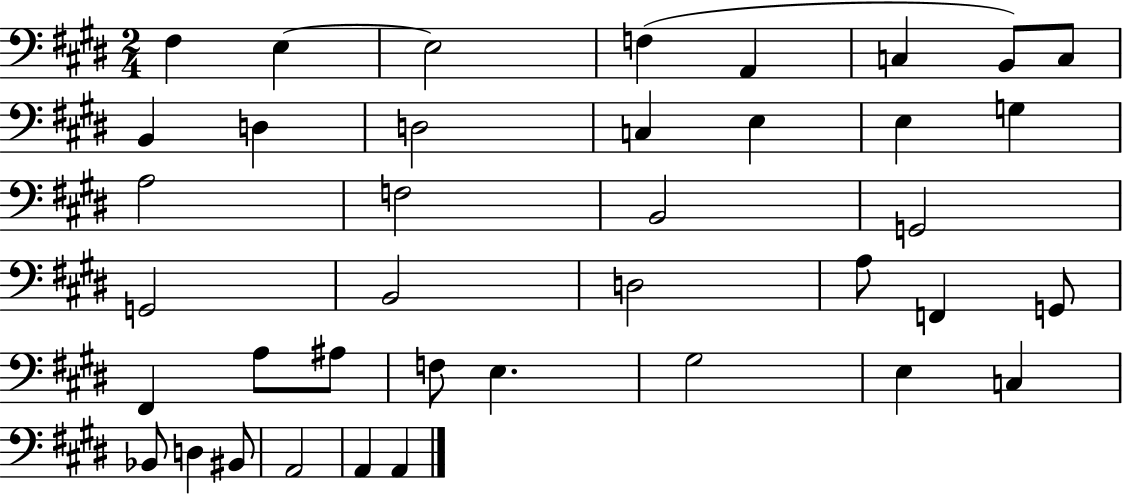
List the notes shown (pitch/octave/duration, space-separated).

F#3/q E3/q E3/h F3/q A2/q C3/q B2/e C3/e B2/q D3/q D3/h C3/q E3/q E3/q G3/q A3/h F3/h B2/h G2/h G2/h B2/h D3/h A3/e F2/q G2/e F#2/q A3/e A#3/e F3/e E3/q. G#3/h E3/q C3/q Bb2/e D3/q B#2/e A2/h A2/q A2/q